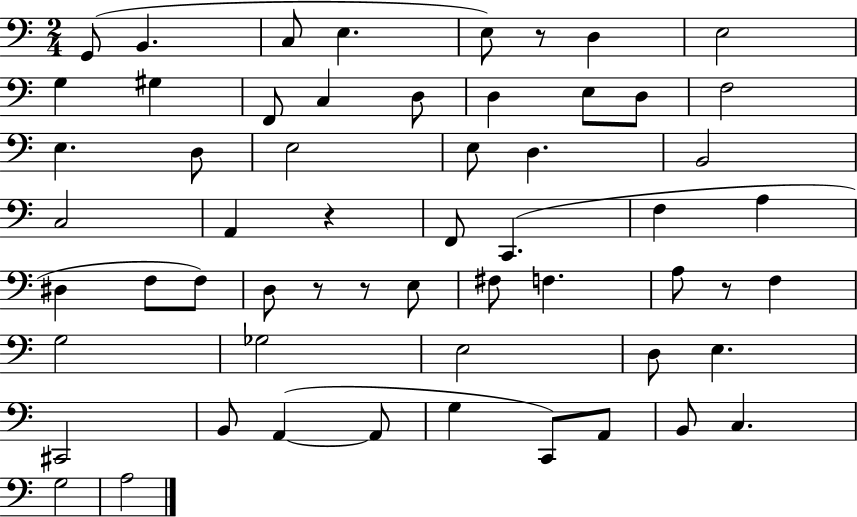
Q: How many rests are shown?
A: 5